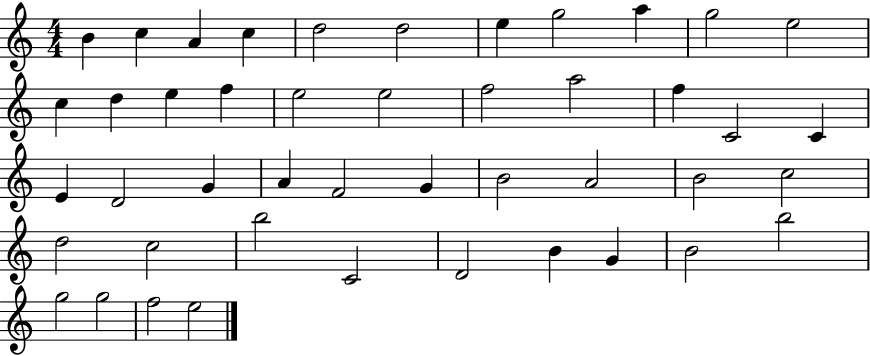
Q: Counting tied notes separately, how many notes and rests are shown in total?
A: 45